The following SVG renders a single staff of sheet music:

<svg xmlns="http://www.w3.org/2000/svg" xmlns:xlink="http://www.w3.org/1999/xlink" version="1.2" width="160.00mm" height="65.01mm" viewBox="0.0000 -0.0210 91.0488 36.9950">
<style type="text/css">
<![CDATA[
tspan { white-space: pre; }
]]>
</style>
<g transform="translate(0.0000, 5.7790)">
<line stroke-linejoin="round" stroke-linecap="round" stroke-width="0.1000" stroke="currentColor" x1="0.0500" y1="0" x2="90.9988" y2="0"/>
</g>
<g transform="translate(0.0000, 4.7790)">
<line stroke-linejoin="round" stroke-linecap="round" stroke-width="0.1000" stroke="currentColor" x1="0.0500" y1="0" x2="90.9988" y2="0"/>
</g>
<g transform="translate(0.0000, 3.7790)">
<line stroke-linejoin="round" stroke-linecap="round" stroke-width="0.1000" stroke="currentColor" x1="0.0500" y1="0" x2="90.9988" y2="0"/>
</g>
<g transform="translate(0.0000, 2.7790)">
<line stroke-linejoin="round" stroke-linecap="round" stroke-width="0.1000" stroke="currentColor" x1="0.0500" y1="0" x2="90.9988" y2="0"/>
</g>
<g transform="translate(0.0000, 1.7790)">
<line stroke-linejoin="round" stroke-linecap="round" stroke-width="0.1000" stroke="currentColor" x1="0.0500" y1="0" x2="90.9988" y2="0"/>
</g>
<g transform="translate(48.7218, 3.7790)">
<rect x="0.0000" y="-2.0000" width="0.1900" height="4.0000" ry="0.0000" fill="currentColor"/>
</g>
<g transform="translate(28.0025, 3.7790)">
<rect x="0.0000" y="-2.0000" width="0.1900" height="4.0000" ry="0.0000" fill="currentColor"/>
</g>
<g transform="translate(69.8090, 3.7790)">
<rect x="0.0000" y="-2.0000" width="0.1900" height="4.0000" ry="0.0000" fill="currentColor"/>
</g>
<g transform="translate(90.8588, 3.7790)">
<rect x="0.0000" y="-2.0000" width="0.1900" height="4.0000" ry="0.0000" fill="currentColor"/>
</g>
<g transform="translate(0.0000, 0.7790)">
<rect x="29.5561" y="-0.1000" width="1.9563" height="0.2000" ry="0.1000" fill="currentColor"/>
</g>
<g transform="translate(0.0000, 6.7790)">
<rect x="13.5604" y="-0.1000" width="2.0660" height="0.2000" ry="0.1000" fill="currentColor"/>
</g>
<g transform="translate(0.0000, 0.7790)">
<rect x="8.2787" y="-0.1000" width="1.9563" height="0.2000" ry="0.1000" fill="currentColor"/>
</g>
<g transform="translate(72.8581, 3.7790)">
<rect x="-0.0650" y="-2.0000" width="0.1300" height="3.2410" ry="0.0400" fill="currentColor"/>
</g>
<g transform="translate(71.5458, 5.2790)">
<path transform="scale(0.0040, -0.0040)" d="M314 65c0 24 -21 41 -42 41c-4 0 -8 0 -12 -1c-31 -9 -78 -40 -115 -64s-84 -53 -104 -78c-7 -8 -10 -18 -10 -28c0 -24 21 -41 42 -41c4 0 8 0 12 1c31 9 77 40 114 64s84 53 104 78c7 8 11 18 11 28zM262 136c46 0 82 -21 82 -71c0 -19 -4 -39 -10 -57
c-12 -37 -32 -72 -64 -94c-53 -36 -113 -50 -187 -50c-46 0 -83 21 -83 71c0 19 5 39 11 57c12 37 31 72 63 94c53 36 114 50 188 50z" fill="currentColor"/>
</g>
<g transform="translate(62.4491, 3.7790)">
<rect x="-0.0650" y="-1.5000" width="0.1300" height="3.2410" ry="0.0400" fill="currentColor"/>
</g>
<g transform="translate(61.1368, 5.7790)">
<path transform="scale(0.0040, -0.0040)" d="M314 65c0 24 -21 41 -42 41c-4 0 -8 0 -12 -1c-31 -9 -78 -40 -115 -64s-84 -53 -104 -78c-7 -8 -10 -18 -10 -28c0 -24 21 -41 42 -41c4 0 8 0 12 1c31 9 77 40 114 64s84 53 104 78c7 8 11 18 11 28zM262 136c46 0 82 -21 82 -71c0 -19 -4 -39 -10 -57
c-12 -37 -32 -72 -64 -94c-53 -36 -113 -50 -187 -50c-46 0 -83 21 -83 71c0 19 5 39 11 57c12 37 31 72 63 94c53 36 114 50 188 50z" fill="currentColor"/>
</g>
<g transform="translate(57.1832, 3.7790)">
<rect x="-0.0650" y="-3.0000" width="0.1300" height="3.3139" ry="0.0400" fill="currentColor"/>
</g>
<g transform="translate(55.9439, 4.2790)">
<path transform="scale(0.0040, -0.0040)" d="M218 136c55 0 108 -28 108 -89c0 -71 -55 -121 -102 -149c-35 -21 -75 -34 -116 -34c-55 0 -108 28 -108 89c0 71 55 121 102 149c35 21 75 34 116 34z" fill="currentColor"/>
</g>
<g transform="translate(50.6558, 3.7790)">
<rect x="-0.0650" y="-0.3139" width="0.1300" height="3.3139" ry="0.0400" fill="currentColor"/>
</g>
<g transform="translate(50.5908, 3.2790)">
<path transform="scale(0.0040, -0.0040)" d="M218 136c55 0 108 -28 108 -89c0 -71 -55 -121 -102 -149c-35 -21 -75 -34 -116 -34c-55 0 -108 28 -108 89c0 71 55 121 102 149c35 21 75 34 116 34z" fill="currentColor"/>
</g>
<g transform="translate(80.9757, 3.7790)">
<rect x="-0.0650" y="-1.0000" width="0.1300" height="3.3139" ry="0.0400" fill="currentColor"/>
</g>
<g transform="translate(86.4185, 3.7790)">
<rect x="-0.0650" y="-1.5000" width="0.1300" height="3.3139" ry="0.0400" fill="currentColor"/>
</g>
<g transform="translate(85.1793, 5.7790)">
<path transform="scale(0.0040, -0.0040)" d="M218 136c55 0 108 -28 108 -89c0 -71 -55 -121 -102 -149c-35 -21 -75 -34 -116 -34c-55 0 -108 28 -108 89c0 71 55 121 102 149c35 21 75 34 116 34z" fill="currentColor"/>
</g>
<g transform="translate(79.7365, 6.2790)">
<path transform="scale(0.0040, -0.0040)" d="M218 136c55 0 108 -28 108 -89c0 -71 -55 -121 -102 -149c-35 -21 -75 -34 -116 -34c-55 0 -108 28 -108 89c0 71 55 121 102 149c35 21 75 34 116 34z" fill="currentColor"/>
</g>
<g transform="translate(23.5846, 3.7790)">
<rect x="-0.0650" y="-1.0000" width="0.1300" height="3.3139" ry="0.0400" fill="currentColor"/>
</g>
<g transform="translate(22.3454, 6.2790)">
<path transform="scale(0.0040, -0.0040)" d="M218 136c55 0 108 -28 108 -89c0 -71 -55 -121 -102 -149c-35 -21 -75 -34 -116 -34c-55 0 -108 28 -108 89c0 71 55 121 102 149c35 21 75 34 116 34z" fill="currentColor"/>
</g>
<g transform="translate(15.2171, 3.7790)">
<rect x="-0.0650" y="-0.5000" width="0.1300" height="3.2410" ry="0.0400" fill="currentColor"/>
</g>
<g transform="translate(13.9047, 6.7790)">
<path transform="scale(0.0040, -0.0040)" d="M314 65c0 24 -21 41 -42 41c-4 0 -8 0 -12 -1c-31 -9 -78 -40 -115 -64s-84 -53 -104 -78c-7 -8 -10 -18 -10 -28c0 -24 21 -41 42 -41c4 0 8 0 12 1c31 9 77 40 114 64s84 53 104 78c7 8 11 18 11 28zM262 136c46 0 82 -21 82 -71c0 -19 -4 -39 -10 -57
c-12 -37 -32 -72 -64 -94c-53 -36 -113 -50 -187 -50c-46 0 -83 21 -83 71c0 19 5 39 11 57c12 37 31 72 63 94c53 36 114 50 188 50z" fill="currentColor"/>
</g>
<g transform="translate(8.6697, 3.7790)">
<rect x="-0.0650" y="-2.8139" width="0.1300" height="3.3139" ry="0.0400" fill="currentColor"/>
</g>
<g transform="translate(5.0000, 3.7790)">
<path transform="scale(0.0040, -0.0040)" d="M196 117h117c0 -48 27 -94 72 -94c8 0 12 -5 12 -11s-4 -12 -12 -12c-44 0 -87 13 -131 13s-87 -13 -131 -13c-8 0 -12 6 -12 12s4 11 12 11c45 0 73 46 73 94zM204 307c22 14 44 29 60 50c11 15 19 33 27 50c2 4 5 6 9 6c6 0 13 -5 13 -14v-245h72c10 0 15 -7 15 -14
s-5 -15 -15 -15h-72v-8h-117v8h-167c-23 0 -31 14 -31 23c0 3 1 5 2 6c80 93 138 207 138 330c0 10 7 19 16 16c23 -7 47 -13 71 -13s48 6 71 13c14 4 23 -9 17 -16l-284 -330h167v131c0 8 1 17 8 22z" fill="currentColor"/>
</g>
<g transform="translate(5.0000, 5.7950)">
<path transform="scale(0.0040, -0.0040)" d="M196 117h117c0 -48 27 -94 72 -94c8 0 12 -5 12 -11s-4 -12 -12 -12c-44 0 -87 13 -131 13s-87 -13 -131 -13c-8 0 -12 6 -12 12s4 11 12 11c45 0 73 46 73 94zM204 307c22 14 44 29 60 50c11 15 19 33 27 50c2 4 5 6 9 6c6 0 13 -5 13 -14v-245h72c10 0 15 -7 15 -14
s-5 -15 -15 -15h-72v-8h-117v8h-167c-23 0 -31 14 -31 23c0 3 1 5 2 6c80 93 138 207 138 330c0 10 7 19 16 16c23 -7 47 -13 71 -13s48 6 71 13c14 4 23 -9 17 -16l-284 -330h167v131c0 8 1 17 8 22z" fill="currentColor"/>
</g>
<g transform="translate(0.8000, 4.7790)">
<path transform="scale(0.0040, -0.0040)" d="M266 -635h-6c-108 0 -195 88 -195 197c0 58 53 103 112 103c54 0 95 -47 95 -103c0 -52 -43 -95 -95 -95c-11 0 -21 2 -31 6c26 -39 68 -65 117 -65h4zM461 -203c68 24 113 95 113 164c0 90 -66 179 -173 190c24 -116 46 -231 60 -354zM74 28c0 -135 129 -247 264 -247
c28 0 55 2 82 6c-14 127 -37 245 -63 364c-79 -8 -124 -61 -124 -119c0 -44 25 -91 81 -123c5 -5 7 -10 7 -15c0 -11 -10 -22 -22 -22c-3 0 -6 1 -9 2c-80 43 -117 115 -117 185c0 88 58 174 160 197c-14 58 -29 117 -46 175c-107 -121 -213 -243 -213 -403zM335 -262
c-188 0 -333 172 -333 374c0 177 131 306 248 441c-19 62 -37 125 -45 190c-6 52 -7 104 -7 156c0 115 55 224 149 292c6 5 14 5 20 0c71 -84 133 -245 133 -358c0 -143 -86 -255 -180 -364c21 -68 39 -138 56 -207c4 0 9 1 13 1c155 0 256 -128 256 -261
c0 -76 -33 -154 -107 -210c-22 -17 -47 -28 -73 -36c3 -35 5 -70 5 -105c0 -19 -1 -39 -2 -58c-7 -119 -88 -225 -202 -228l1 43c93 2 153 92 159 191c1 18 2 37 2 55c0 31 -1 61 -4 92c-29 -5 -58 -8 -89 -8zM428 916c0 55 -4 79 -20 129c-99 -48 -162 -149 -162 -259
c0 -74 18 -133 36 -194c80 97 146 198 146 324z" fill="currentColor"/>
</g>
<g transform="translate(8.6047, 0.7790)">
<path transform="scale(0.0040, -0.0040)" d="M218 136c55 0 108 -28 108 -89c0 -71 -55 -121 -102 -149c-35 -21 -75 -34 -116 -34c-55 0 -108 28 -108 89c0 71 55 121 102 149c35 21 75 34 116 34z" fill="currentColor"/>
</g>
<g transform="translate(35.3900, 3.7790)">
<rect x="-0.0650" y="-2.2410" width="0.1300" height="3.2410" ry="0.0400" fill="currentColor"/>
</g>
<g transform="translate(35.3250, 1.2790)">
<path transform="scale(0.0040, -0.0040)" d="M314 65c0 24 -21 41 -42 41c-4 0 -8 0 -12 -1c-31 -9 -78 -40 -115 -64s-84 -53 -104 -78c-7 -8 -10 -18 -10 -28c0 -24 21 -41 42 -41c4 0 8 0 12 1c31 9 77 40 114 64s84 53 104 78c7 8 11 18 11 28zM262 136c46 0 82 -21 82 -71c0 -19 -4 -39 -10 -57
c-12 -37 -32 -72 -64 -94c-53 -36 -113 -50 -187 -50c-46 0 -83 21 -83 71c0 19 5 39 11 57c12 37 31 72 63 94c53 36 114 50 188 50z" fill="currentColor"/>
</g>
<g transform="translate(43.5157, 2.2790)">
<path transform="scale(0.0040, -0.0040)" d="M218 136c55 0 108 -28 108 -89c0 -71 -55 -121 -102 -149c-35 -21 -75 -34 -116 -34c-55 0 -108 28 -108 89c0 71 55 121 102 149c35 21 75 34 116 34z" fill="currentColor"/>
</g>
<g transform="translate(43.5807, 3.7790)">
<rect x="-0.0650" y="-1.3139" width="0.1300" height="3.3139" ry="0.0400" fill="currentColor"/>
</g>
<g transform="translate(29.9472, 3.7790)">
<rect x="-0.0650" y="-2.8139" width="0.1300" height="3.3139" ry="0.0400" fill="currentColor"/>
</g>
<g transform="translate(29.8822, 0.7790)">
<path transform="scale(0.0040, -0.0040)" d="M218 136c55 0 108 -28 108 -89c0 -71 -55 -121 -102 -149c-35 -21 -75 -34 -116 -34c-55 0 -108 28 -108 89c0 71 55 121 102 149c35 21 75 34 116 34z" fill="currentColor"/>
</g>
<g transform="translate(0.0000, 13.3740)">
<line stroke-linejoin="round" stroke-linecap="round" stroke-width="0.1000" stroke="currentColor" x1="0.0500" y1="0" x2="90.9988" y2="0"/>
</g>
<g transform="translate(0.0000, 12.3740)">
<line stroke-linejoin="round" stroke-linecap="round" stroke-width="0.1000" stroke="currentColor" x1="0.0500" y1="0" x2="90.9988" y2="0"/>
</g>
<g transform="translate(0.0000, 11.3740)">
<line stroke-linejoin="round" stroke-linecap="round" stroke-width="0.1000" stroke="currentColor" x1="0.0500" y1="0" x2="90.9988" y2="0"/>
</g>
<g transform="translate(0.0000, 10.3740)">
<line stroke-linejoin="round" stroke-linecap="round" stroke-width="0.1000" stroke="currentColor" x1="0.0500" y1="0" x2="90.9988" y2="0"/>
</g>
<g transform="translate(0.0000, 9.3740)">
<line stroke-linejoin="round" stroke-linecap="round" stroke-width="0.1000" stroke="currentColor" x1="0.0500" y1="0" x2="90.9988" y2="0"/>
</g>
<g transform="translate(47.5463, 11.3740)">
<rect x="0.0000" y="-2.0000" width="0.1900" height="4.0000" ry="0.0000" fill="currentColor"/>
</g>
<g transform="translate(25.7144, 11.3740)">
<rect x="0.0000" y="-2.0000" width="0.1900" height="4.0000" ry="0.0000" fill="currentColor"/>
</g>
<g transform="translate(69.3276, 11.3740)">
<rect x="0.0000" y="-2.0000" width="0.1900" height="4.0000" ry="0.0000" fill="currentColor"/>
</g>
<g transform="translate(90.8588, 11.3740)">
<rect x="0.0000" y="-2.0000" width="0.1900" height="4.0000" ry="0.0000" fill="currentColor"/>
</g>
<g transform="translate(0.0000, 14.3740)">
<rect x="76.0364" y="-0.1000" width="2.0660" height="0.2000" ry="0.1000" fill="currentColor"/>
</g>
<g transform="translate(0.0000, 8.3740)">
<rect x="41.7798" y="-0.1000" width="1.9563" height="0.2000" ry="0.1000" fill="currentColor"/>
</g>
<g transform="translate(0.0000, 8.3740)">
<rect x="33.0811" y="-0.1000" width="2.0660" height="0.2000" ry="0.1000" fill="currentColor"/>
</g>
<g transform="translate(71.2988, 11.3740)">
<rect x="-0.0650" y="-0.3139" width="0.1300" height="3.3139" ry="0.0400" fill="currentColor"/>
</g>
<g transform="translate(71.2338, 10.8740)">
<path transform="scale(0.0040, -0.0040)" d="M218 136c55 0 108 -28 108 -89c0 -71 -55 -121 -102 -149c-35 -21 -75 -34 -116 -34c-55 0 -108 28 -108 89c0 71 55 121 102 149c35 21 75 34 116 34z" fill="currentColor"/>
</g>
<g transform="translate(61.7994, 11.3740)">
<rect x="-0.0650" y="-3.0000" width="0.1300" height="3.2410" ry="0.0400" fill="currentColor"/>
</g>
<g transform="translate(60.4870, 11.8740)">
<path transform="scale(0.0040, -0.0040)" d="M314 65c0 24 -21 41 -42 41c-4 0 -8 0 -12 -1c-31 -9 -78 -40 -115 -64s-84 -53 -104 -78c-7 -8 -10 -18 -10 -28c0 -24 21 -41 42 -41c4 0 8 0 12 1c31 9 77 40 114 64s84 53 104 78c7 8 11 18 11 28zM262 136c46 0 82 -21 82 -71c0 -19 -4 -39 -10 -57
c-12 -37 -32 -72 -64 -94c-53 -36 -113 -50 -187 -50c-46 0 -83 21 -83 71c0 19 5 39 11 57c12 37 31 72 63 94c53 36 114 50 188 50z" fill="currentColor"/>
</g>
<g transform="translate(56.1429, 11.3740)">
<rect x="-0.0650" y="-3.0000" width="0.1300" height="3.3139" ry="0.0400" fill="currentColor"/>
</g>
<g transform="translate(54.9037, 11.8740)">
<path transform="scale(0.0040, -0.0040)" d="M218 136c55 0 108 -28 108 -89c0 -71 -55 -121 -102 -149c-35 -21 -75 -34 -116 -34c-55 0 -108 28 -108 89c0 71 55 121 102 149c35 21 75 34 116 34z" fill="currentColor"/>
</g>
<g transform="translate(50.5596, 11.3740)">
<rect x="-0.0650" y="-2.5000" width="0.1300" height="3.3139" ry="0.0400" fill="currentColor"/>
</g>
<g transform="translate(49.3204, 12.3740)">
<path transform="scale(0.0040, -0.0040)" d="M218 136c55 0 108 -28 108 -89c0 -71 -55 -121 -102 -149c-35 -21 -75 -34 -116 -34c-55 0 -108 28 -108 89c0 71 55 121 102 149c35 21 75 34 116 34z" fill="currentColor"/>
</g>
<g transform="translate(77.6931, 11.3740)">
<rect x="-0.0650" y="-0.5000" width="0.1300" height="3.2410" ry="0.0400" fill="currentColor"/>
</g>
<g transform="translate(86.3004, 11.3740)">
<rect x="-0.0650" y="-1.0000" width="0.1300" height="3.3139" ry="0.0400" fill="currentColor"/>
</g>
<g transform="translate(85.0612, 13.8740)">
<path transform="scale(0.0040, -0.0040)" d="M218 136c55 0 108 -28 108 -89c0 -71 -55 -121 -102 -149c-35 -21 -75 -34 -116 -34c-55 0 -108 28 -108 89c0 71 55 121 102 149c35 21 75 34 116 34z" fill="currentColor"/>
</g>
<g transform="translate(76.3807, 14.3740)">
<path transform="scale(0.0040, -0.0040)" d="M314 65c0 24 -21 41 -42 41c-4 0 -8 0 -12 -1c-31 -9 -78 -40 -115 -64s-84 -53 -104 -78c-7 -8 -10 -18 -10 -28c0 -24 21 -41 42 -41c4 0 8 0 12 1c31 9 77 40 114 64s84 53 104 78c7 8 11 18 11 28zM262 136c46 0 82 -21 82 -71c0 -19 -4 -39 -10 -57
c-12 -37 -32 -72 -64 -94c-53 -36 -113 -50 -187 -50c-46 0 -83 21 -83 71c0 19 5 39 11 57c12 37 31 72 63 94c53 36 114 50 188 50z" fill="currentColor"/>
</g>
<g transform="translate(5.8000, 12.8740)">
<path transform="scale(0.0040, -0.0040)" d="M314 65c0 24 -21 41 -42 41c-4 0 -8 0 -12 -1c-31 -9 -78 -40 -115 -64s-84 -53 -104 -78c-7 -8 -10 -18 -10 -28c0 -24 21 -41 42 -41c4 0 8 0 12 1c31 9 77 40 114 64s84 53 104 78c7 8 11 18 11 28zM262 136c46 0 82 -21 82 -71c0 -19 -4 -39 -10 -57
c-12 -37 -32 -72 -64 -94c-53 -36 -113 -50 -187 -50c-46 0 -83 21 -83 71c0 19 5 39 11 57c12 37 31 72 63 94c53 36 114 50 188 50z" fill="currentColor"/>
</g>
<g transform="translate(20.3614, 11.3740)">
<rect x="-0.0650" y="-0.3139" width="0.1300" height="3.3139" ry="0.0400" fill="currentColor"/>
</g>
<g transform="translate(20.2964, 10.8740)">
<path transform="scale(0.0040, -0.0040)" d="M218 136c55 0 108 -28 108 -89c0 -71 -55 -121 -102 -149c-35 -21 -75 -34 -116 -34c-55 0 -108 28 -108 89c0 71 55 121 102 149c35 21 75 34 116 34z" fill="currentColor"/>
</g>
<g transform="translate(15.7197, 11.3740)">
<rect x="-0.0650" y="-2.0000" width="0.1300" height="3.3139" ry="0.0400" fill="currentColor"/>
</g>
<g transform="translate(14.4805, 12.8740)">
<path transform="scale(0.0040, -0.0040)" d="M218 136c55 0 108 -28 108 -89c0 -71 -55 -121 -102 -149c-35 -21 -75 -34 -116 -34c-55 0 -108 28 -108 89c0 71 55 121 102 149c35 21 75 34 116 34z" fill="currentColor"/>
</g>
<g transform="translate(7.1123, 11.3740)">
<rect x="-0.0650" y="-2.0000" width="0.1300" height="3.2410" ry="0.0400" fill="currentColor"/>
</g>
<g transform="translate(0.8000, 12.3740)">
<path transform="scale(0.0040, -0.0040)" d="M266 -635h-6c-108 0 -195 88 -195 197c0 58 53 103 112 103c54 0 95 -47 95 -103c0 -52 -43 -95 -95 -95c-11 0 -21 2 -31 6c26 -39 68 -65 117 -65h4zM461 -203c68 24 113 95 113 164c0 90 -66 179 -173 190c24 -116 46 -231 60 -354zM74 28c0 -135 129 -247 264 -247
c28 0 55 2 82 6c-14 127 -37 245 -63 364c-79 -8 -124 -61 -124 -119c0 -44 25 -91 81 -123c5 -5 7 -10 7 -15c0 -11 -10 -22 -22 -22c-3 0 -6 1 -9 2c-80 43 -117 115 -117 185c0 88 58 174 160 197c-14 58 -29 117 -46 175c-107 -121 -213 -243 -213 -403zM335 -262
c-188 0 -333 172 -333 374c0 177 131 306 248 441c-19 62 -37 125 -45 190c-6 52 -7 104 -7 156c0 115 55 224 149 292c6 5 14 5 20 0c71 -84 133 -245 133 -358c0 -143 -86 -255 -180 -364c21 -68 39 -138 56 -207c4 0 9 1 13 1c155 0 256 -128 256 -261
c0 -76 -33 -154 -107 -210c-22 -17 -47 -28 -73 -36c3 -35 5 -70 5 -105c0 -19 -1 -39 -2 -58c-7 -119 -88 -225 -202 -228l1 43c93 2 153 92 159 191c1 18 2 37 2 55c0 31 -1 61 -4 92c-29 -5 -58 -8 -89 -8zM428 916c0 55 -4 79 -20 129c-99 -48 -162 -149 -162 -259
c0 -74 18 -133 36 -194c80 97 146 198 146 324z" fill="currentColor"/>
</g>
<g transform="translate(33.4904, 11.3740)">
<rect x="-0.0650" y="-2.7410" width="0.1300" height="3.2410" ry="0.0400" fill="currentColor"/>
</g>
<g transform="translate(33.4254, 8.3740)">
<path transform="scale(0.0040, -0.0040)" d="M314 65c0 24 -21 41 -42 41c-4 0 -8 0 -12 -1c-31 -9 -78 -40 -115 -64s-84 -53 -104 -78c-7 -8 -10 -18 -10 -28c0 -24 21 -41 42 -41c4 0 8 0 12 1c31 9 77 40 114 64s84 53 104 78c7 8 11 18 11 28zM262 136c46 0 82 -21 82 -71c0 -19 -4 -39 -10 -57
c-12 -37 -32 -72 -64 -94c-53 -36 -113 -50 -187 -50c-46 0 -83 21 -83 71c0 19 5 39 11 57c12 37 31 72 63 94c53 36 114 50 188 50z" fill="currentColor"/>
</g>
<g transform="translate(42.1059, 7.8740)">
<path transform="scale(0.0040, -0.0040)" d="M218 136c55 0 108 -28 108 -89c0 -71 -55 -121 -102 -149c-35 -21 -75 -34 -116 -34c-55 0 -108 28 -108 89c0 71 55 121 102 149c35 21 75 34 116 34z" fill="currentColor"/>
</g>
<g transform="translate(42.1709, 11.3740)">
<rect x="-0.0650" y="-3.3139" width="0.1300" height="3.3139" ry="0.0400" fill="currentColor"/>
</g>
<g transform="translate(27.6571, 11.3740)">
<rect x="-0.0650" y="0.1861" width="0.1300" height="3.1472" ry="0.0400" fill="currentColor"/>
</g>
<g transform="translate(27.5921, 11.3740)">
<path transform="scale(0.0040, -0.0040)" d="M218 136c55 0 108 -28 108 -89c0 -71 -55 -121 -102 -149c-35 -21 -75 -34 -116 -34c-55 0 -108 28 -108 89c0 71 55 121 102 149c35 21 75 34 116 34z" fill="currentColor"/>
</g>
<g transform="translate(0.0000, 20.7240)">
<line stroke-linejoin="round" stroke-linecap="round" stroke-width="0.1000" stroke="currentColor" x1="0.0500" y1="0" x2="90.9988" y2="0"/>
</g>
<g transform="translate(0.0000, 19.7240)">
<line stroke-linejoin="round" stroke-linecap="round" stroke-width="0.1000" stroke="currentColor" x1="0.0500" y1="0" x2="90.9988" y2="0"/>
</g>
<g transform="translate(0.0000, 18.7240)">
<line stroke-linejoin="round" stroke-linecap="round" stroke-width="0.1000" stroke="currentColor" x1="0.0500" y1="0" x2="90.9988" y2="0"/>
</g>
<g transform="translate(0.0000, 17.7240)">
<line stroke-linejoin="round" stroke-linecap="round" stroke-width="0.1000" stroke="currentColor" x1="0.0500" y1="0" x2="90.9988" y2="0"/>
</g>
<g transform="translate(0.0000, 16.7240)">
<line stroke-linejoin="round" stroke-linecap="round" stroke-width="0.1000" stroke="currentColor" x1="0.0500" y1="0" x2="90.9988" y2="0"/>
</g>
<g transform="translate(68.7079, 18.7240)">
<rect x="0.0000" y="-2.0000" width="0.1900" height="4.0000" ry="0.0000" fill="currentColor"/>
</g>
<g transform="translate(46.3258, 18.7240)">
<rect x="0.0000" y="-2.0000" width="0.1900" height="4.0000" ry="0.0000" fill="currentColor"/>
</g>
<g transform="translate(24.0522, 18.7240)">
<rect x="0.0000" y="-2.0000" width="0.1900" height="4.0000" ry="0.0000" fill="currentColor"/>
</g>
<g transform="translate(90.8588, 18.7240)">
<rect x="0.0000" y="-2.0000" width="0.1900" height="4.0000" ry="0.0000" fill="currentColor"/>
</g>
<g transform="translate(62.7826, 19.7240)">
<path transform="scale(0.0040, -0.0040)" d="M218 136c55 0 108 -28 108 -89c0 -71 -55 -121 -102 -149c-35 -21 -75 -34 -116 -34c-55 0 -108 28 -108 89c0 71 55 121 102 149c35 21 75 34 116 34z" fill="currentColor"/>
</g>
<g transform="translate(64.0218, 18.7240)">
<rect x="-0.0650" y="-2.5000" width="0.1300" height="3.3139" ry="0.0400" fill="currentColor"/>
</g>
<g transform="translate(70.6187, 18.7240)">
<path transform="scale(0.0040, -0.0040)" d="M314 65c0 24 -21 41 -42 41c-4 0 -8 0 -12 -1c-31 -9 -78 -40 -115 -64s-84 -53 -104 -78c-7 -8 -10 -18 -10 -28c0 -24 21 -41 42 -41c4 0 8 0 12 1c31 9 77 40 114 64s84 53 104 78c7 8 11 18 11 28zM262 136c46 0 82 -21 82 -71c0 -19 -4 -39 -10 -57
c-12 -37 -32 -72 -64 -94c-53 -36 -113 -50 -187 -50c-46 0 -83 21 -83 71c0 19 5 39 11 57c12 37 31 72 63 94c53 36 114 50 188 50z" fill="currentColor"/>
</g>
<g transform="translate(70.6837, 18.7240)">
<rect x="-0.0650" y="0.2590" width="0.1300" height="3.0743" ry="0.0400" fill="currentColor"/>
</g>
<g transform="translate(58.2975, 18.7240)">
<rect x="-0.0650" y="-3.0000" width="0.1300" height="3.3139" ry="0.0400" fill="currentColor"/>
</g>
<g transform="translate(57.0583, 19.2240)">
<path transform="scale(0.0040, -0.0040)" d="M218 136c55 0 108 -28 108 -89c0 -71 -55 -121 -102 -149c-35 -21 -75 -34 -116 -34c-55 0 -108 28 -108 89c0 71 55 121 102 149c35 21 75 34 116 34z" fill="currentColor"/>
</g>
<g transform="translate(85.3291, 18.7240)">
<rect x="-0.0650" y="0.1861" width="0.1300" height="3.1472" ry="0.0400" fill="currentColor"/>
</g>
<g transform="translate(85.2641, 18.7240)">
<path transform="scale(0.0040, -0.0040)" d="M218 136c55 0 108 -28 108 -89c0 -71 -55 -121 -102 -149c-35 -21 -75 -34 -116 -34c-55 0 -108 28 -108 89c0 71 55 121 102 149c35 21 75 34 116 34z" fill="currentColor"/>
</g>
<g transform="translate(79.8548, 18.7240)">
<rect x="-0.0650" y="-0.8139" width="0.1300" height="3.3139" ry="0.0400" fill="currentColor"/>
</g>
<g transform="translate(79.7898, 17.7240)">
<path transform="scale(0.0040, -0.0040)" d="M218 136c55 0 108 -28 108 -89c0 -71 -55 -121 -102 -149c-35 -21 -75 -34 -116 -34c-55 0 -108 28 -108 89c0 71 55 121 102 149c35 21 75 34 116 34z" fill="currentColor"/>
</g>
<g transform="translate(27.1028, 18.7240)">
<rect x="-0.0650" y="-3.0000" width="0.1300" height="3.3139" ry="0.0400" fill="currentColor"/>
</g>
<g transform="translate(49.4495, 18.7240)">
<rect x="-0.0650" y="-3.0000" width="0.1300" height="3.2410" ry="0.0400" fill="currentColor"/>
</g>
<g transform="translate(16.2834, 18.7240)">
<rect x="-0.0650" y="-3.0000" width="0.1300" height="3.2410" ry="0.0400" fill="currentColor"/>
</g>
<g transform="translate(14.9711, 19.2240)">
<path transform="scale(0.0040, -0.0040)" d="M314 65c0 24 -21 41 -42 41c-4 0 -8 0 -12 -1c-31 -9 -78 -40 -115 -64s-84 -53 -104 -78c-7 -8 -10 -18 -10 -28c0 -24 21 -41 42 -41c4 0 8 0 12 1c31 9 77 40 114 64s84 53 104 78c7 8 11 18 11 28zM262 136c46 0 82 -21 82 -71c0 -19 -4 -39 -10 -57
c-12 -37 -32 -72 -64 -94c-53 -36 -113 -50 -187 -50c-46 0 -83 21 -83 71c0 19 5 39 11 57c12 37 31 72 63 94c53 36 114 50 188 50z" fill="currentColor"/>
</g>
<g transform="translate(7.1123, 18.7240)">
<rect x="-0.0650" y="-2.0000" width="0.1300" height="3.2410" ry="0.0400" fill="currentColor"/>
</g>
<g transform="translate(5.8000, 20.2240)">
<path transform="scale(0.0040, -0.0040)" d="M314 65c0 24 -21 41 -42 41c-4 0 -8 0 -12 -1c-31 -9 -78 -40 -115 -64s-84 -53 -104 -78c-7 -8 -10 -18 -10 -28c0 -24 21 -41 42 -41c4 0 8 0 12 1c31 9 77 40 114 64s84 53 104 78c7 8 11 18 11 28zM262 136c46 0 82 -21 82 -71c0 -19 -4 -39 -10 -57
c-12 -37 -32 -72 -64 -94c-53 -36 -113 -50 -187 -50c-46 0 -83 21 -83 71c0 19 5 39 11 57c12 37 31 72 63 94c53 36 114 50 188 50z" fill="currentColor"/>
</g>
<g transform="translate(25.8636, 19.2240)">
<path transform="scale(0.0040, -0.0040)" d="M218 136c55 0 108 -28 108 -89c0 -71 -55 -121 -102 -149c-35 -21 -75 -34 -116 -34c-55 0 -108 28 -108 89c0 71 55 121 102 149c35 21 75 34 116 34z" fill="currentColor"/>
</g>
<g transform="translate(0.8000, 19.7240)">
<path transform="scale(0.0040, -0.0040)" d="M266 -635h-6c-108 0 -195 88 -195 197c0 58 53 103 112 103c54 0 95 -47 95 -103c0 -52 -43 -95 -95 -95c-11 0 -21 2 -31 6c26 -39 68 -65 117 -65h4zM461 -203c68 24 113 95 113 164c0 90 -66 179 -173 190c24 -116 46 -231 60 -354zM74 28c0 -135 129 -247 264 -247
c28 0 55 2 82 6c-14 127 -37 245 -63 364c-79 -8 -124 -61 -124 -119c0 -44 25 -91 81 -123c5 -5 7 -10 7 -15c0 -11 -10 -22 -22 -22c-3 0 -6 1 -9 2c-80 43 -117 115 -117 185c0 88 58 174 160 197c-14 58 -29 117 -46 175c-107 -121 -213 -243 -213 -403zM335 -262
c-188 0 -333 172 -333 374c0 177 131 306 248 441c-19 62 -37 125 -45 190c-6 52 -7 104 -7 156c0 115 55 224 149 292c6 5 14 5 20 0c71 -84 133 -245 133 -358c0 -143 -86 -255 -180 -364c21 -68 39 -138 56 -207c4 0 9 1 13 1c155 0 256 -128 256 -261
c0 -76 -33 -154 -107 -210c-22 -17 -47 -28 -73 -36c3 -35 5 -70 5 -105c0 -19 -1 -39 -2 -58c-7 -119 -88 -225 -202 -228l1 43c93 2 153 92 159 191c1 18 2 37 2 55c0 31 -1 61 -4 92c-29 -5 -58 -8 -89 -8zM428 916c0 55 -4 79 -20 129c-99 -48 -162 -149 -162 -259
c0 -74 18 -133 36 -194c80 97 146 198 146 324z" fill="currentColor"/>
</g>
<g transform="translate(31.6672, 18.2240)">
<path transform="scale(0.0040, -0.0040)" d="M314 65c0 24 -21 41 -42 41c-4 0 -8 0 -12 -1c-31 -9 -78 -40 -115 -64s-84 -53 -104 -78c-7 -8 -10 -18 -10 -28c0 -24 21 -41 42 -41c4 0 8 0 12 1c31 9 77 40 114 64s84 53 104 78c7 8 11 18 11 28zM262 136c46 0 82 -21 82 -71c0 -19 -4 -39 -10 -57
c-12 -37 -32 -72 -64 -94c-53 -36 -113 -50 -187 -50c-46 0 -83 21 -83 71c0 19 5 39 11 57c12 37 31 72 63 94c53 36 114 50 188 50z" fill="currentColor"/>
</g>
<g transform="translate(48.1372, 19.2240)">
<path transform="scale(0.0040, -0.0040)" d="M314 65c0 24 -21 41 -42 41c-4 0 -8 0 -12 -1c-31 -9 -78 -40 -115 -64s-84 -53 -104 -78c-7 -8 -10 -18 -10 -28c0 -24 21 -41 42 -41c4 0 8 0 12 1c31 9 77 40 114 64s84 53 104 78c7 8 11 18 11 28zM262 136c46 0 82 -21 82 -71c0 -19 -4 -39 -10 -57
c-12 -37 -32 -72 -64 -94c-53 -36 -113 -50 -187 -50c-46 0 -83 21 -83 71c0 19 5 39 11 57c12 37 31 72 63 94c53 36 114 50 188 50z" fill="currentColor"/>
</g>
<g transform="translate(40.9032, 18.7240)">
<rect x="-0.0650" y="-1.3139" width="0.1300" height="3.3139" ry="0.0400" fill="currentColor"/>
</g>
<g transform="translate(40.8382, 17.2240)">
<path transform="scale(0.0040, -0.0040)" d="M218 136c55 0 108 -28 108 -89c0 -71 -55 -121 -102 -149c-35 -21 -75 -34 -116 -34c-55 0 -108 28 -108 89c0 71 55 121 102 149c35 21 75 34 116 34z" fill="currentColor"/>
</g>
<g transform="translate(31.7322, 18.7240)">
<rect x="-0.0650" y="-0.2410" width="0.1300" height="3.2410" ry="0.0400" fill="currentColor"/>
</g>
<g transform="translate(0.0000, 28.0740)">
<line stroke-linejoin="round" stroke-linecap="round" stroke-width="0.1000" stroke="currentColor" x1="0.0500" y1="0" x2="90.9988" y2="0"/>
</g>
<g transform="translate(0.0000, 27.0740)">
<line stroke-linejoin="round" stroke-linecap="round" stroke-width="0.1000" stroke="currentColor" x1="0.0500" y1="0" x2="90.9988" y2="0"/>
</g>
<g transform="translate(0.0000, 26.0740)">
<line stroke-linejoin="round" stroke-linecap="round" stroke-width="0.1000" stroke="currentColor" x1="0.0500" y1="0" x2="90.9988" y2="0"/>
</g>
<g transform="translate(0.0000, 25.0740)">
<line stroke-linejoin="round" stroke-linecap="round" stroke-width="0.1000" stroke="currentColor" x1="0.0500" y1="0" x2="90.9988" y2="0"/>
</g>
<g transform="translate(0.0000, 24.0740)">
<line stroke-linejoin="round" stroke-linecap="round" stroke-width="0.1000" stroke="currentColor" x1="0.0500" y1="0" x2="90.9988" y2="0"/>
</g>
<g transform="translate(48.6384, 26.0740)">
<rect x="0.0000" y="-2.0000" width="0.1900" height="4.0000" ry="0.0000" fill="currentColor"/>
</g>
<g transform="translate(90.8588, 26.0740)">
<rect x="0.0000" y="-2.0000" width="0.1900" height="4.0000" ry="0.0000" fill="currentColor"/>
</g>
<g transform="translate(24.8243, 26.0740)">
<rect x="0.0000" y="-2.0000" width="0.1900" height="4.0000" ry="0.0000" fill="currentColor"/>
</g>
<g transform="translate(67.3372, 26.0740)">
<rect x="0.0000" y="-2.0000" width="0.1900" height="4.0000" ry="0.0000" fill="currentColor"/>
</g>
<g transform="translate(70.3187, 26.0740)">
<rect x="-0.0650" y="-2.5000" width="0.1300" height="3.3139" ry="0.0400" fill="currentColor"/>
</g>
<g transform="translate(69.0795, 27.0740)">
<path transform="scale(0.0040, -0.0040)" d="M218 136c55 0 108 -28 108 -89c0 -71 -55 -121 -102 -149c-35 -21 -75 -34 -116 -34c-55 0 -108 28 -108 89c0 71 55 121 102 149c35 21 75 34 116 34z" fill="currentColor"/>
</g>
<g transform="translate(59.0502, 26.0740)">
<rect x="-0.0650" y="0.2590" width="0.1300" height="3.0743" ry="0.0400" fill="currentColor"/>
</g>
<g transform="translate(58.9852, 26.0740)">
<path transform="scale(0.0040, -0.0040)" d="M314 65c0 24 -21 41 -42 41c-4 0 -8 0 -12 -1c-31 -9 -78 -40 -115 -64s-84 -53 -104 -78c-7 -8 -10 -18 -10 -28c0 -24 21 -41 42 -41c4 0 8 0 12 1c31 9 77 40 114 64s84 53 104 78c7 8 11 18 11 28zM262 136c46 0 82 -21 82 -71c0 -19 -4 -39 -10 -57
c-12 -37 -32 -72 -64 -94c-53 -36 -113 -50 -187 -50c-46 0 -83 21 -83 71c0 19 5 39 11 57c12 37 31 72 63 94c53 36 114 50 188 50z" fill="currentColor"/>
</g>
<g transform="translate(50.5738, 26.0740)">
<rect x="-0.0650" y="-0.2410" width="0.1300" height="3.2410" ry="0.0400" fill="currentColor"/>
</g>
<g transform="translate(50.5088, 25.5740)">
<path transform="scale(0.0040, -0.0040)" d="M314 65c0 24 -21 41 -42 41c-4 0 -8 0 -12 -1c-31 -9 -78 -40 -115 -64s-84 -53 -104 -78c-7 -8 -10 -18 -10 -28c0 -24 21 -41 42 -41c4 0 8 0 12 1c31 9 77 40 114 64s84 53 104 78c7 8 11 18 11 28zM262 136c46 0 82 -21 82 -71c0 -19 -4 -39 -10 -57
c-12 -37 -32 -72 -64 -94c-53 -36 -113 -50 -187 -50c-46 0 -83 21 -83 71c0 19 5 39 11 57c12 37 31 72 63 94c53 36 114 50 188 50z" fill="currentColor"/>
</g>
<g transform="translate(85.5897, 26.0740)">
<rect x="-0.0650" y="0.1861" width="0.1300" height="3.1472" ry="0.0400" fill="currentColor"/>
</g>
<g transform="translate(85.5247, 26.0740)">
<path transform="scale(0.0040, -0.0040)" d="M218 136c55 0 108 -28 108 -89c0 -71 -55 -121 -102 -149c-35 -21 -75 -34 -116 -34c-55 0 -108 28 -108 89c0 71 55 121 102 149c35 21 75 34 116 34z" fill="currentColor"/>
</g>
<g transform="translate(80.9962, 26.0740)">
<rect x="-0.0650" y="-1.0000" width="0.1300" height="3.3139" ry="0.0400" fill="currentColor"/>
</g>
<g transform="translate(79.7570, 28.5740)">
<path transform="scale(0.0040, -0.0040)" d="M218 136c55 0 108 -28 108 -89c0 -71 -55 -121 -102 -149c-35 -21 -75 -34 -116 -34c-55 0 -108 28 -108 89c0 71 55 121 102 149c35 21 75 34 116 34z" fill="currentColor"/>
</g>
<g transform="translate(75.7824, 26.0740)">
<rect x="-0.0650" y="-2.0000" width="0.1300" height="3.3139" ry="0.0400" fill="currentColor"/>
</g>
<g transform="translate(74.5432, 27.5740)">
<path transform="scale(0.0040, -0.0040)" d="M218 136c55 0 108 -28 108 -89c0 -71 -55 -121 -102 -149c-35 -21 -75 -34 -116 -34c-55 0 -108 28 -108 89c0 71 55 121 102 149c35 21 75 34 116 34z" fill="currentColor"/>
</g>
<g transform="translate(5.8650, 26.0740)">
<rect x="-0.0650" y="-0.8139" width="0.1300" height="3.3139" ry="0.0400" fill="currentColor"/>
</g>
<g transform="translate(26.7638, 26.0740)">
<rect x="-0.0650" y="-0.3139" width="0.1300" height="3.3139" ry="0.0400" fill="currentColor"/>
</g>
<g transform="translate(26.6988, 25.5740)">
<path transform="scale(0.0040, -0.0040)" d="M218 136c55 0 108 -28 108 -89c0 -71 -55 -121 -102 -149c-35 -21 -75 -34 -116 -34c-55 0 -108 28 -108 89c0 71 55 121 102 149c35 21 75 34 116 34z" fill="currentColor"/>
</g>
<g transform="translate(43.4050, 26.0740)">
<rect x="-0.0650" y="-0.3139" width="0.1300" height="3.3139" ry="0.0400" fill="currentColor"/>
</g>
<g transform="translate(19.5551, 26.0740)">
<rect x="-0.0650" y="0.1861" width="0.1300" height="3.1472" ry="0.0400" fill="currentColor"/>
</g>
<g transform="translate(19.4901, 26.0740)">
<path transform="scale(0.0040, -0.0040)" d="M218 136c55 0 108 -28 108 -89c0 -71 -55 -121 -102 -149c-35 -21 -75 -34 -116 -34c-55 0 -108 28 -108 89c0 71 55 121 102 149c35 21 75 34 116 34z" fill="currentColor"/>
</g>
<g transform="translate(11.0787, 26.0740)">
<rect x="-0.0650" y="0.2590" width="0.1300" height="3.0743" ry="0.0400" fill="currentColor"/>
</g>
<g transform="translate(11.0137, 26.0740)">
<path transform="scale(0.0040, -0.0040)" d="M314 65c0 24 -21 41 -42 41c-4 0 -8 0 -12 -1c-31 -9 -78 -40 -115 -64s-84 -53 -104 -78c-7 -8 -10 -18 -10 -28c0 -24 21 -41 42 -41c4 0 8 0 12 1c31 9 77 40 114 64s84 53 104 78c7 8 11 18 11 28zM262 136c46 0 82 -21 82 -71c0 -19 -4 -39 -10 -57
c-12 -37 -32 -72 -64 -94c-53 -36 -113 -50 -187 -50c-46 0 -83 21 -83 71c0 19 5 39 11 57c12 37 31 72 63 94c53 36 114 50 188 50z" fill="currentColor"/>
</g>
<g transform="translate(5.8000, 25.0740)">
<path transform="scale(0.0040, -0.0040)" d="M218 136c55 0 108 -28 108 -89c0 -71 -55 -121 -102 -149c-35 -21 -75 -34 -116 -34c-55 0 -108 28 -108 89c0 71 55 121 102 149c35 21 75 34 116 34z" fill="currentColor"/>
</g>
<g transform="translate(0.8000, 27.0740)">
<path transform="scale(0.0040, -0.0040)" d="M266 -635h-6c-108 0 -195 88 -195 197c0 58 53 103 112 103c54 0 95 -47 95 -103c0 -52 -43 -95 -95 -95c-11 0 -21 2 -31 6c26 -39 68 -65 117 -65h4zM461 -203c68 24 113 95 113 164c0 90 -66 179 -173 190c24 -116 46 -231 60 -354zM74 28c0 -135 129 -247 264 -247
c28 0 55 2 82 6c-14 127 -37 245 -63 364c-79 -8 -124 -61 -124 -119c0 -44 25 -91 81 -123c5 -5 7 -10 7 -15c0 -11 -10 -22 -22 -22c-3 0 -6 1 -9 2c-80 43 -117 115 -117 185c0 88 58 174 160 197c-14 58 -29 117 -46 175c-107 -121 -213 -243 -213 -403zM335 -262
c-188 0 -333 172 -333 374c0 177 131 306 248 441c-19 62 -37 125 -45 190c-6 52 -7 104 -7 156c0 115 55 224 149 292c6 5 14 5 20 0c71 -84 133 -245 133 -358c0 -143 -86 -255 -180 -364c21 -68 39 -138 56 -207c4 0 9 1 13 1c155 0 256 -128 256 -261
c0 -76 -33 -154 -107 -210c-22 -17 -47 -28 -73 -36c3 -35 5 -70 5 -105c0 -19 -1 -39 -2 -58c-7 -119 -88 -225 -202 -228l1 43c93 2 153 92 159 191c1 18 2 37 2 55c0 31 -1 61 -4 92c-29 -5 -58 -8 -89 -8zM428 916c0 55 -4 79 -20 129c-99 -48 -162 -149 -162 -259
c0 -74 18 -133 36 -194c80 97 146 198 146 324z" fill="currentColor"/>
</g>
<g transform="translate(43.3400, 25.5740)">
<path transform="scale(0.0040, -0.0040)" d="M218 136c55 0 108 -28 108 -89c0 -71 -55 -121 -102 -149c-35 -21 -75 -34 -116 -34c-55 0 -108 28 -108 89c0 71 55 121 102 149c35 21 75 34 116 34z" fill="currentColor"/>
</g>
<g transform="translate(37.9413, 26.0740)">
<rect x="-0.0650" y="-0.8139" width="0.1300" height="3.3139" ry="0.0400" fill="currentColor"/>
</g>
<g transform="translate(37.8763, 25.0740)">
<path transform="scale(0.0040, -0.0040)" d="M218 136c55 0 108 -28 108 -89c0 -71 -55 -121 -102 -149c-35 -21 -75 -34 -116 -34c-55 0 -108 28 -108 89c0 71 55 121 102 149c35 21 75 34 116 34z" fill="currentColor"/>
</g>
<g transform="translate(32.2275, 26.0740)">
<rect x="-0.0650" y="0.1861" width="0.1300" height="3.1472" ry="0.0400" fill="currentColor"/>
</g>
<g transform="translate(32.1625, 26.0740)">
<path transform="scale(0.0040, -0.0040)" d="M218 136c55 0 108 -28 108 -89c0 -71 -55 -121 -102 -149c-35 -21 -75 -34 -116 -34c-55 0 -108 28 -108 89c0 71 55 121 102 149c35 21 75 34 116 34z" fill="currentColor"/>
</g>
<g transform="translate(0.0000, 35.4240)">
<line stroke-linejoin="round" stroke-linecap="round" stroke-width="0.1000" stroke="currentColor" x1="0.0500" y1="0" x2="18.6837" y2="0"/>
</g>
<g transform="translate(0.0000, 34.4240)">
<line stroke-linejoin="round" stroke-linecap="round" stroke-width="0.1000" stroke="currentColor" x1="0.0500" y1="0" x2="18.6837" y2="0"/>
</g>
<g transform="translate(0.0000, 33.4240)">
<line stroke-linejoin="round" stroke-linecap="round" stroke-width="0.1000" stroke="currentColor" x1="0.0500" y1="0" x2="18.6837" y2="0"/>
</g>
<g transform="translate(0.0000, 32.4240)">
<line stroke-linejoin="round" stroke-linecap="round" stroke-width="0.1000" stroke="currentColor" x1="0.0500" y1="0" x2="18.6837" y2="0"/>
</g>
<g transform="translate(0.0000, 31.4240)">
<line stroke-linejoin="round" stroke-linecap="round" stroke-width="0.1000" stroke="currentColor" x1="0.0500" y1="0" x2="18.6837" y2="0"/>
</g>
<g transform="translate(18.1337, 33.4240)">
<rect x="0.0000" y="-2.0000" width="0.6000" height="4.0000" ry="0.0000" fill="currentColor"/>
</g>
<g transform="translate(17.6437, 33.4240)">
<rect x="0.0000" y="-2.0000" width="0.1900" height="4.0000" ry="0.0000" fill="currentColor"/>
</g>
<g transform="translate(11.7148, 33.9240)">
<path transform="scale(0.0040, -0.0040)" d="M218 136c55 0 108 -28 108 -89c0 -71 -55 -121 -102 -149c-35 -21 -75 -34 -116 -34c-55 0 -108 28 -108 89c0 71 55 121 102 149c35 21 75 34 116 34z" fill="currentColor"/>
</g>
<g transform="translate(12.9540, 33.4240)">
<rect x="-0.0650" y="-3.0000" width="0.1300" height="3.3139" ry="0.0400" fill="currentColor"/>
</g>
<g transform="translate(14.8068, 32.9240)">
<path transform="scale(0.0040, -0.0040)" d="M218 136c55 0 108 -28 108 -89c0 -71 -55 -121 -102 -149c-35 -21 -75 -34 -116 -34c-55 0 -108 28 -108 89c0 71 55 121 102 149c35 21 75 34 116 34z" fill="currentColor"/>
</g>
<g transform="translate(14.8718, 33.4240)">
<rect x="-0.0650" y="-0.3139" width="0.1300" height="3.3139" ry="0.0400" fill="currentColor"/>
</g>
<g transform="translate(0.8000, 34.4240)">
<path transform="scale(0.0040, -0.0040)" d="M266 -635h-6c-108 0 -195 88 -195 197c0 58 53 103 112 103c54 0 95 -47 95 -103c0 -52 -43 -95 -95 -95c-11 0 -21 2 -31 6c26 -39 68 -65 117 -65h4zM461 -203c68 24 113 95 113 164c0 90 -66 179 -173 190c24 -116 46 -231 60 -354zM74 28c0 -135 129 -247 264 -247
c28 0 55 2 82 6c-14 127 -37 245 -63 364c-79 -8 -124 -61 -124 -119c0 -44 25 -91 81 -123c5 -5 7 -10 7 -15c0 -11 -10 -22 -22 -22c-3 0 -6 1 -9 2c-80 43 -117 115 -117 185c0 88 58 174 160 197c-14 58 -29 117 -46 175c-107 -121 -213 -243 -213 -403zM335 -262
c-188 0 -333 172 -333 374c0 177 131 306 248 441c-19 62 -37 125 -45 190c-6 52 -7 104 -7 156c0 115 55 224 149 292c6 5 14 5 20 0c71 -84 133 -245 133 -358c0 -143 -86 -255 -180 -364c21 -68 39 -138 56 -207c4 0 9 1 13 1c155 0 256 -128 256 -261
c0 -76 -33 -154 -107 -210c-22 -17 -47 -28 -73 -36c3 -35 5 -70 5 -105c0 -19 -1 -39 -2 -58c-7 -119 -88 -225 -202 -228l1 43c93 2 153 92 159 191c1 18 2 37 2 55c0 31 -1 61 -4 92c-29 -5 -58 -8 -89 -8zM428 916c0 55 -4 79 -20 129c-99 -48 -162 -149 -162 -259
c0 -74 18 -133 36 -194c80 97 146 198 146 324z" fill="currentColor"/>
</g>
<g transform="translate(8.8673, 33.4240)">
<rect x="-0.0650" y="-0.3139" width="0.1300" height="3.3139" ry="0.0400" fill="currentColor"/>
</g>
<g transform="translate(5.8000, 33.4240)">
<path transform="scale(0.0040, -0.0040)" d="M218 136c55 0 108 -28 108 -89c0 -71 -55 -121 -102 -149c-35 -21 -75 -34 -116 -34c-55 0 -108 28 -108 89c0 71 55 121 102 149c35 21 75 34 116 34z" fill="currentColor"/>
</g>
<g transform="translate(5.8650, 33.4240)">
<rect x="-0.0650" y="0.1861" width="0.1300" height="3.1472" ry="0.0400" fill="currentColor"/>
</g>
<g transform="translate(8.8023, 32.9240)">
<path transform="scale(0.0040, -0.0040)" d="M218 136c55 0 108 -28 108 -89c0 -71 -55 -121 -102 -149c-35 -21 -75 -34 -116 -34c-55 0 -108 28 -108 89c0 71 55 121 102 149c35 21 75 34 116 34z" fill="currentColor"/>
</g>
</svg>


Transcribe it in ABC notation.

X:1
T:
M:4/4
L:1/8
K:C
a2 C4 D2 | a2 g4 e2 | c2 A2 E4 | F4 D2 E2 |
F4 F2 c2 | B2 a4 b2 | G2 A2 A4 | c2 C4 D2 |
F4 A4 | A2 c4 e2 | A4 A2 G2 | B4 d2 B2 |
d2 B4 B2 | c2 B2 d2 c2 | c4 B4 | G2 F2 D2 B2 |
B2 c2 A2 c2 |]